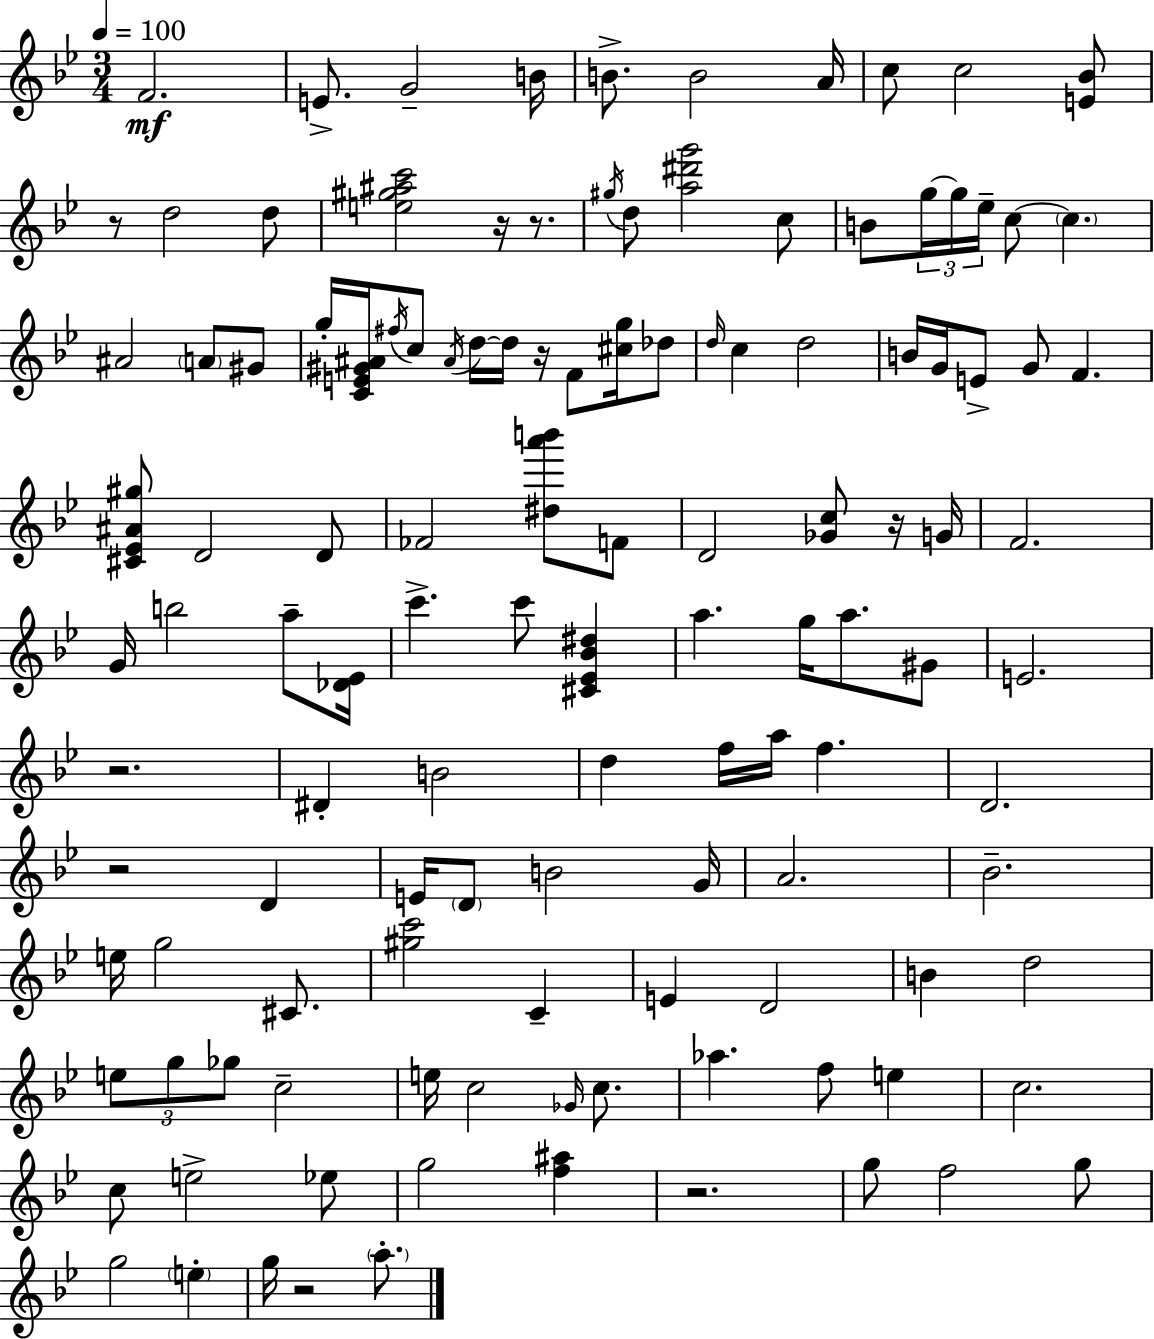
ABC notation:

X:1
T:
M:3/4
L:1/8
Q:1/4=100
K:Gm
!mf!F6 | !accent!=E3/2 !tenuto!G4 =B/2 | !accent!=B3/2 =B4 A/2 | c c4 [=EB] |
z d4 d | [=e^g^ac']4 z/2 z3/2 | {/^g/2} d [a^d'=g']4 c | =B (3g/2- g/2 !tenuto!e/2 c- c3 |
^A4 =A ^G | .g/2 [C=E^G^A]/2 {/^f/2} c {/^A/2} d/2- d/2 z/2 =F [^c=g]/2 _d | {d/2} c2 d4 | =B/2 G/2 !accent!=E G F3 |
[^CE^A^g] D4 D | _F4 [^da'=b'] =F | D4 [_Gc] z/2 =G/2 | F6 |
G/2 =b4 !tenuto!a [_DE]/2 | !accent!c'3 c' [^CEB^d]2 | a3 g/2 a3/2 ^G | =E6 |
z6 | .^D2 =B4 | d2 f/2 a/2 f3 | D6 |
z4 D2 | =E/2 D =B4 G/2 | A6 | !tenuto!B6 |
=e/2 g4 ^C3/2 | [^gc']4 !tenuto!C2 | =E2 D4 | =B2 d4 |
(3=e g _g !tenuto!c4 | =e/2 c4 {_G/2} c3/2 | _a3 f =e2 | c6 |
c !accent!=e4 _e | g4 [f^a]2 | z6 | g f4 g |
g4 .=e2 | g/2 z4 .a3/2 |]